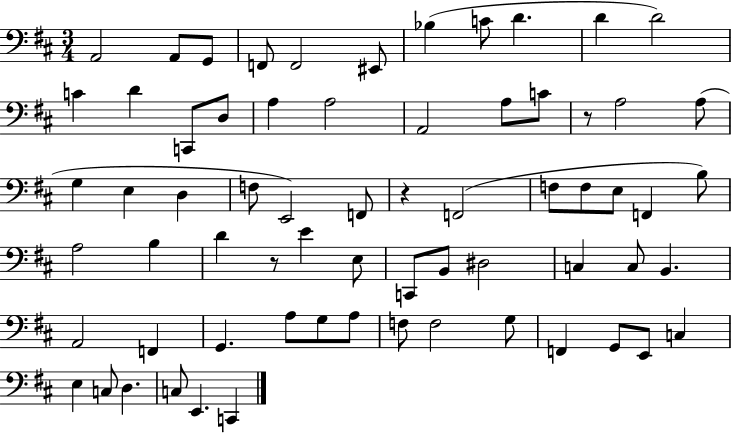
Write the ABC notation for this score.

X:1
T:
M:3/4
L:1/8
K:D clef=bass
A,,4 A,, G,, | =F,, =F,,4 ^E,, | (_B,2 =C D3 | D2 D4) |
=C2 D2 =C,, D, | A,2 A,4 | A,,4 A, =C | z A,4 (A, |
G,2 E,2 D,2 | =F, E,,4) =F,, | z2 (=F,,4 | =F, =F, E, =F,,2 B,) |
A,4 B,2 | D2 z E2 E, | =C,, B,, ^D,4 | =C,2 =C, B,,3 |
A,,4 =F,,2 | G,,3 A, G, A, | =F, =F,4 G, | =F,,2 G,, E,, =C,2 |
E,2 =C, D,3 | =C, E,,3 =C,,2 |]